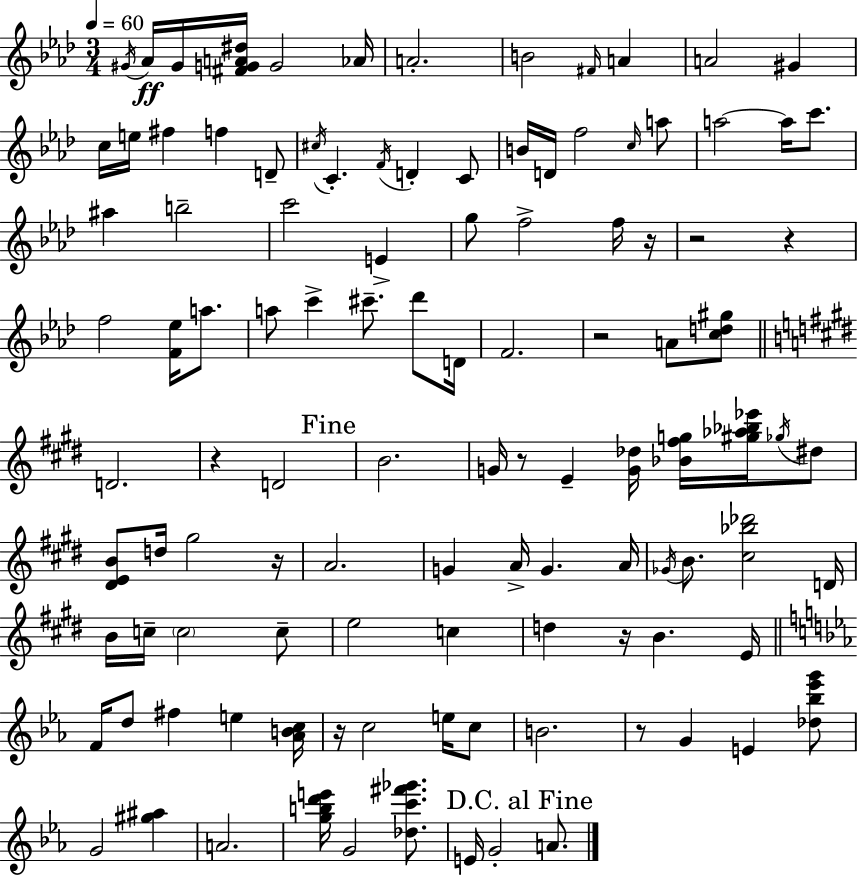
X:1
T:
M:3/4
L:1/8
Q:1/4=60
K:Ab
{/^G/2} !ff!A/2 ^G/2 [^F=G=A^d]/2 =G4 _A/2 | .=A6 | =B4 {^F/2} =A2 | =A4 ^G2 |
c/2 =e/2 ^f2 =f2 !tenuto!=D | {/^c/2} .=C3 {/F/2} .=D2 =C | =B/2 =D/2 f4 {c/2} =a | =a4- =a/2 c'3/2 |
^a2 !tenuto!=b4 | c'4 !accent!=E2 | g !accent!f4 f/2 z/2 | z4 z2 |
f4 [Fe]/2 =a3/2 | =a !accent!c'2 !tenuto!^c'3/2 d' =D/2 | F6 | z4 =A [c=d^g] ||
K:E
=D6 | z2 =D4 "^Fine"| B6 | =G/2 z !tenuto!E2 [=G_d]/2 [_Bf=g]/2 [^g_a_b_e']/2 {/_g/2} ^d |
[DEB] =d/2 g4 z/2 | A6 | =G2 !accent!A/2 =G3 A/2 | {/_G/2} B3/2 [c_b_d']4 =D/2 |
B/2 !tenuto!=c/2 =c4 !tenuto!=c | e4 =c2 | =d2 z/2 B3 E/2 ||
K:Eb
F/2 d ^f2 =e2 [A=Bc]/2 | z/2 c4 =e/2 c | =B6 | z G2 =E2 [_db_e'g'] |
G4 [^g^a]2 | =A6 | [g=bd'=e']/2 G4 [_dc'^f'_g']3/2 | =E/2 .G4 =A3/2 "^D.C. al Fine"|]